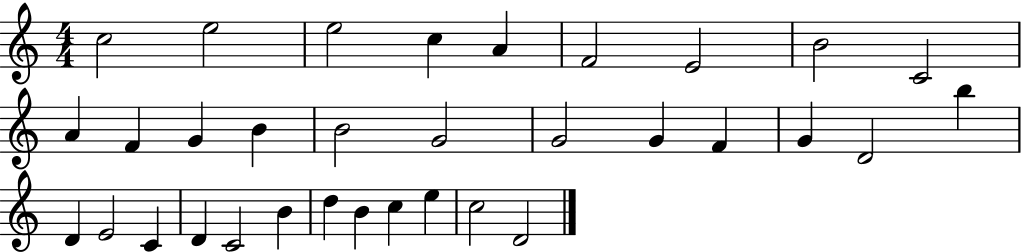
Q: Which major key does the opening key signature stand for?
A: C major